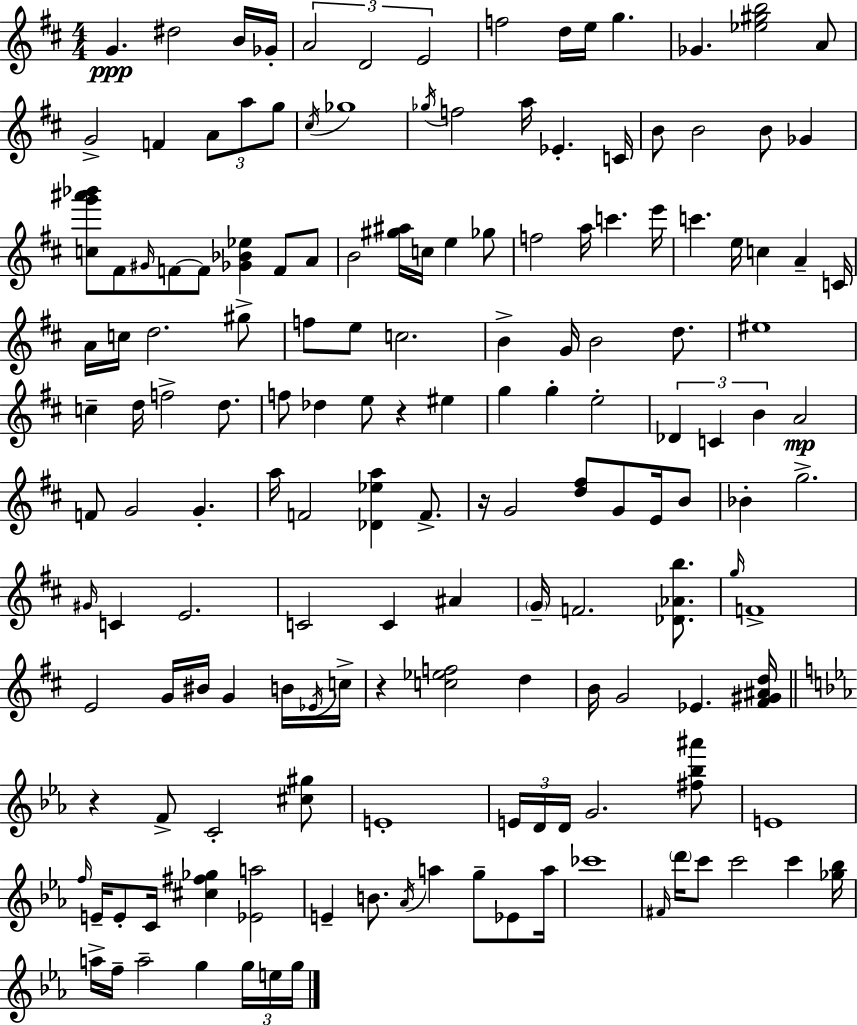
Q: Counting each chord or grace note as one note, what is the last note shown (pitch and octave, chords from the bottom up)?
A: G5